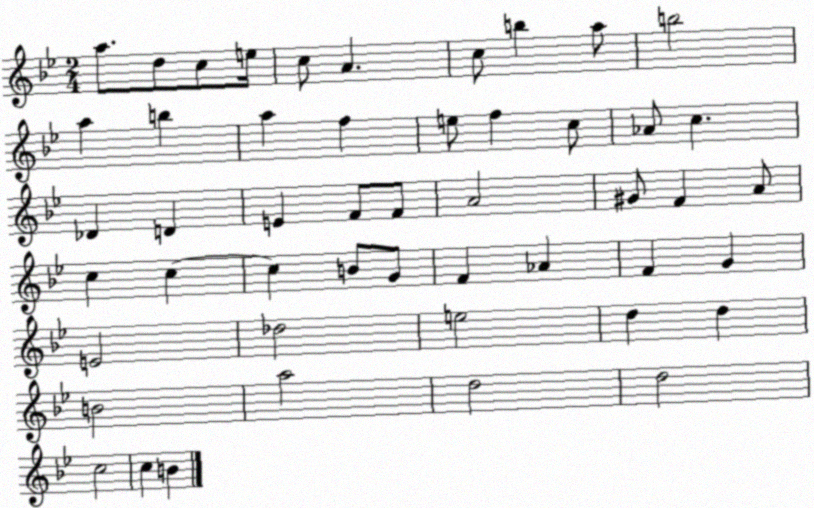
X:1
T:
M:2/4
L:1/8
K:Bb
a3/2 d c =e/2 | c A3 | c =b2 a | =b4 |
a2 =b2 | a2 f2 | =e f2 c | _A c3 |
_D2 =D2 | =E2 F F | A4 | ^G F2 A |
c2 c2- | c2 =B G | F2 _A2 | F2 G2 |
=E4 | _d4 | =e4 | d2 d2 |
=B4 | a4 | d4 | d4 |
c4 | c2 =B2 |]